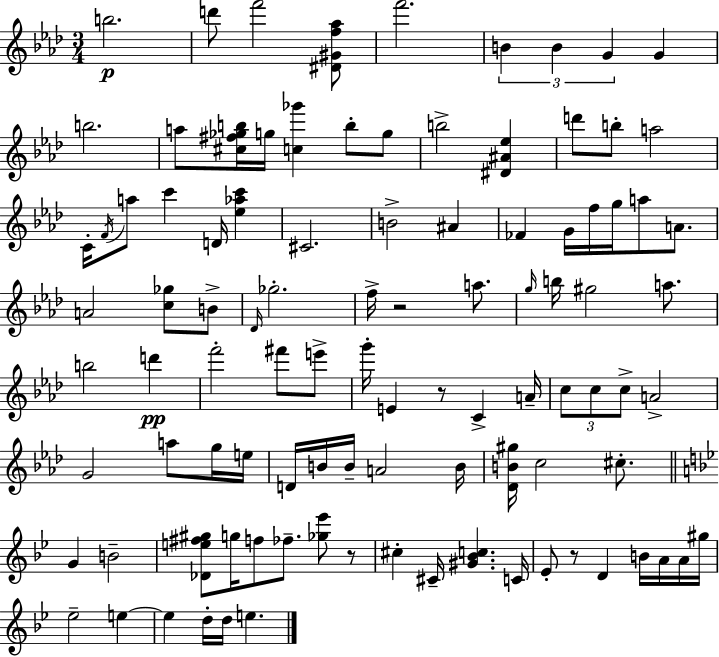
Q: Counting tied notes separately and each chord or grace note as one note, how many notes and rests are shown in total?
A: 99